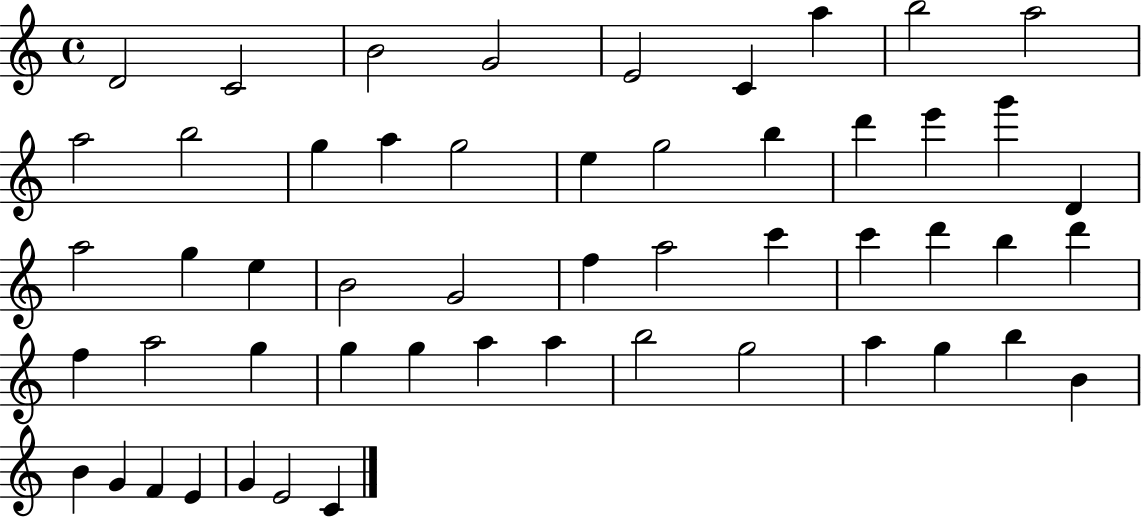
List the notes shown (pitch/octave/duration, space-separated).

D4/h C4/h B4/h G4/h E4/h C4/q A5/q B5/h A5/h A5/h B5/h G5/q A5/q G5/h E5/q G5/h B5/q D6/q E6/q G6/q D4/q A5/h G5/q E5/q B4/h G4/h F5/q A5/h C6/q C6/q D6/q B5/q D6/q F5/q A5/h G5/q G5/q G5/q A5/q A5/q B5/h G5/h A5/q G5/q B5/q B4/q B4/q G4/q F4/q E4/q G4/q E4/h C4/q